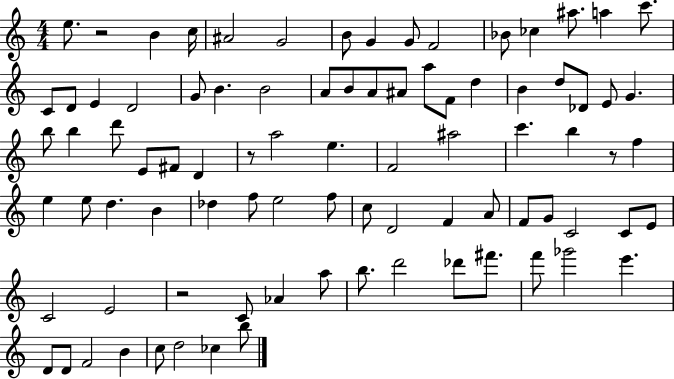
E5/e. R/h B4/q C5/s A#4/h G4/h B4/e G4/q G4/e F4/h Bb4/e Cb5/q A#5/e. A5/q C6/e. C4/e D4/e E4/q D4/h G4/e B4/q. B4/h A4/e B4/e A4/e A#4/e A5/e F4/e D5/q B4/q D5/e Db4/e E4/e G4/q. B5/e B5/q D6/e E4/e F#4/e D4/q R/e A5/h E5/q. F4/h A#5/h C6/q. B5/q R/e F5/q E5/q E5/e D5/q. B4/q Db5/q F5/e E5/h F5/e C5/e D4/h F4/q A4/e F4/e G4/e C4/h C4/e E4/e C4/h E4/h R/h C4/e Ab4/q A5/e B5/e. D6/h Db6/e F#6/e. F6/e Gb6/h E6/q. D4/e D4/e F4/h B4/q C5/e D5/h Cb5/q B5/e